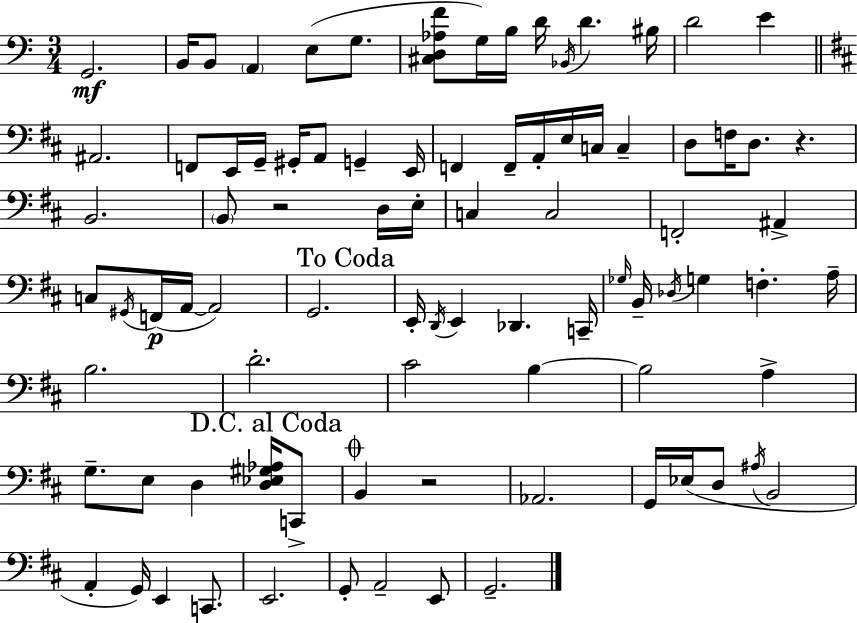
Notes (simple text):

G2/h. B2/s B2/e A2/q E3/e G3/e. [C#3,D3,Ab3,F4]/e G3/s B3/s D4/s {Bb2/s} D4/q. B#3/s D4/h E4/q A#2/h. F2/e E2/s G2/s G#2/s A2/e G2/q E2/s F2/q F2/s A2/s E3/s C3/s C3/q D3/e F3/s D3/e. R/q. B2/h. B2/e R/h D3/s E3/s C3/q C3/h F2/h A#2/q C3/e {G#2/s} F2/s A2/s A2/h G2/h. E2/s {D2/s} E2/q Db2/q. C2/s {Gb3/s} B2/s {Db3/s} G3/q F3/q. A3/s B3/h. D4/h. C#4/h B3/q B3/h A3/q G3/e. E3/e D3/q [D3,Eb3,G#3,Ab3]/s C2/e B2/q R/h Ab2/h. G2/s Eb3/s D3/e {A#3/s} B2/h A2/q G2/s E2/q C2/e. E2/h. G2/e A2/h E2/e G2/h.